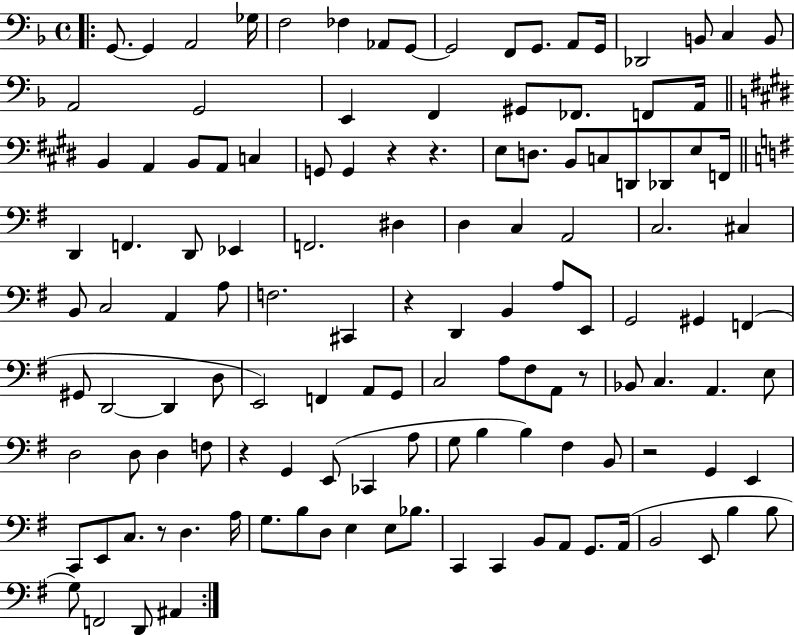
G2/e. G2/q A2/h Gb3/s F3/h Fb3/q Ab2/e G2/e G2/h F2/e G2/e. A2/e G2/s Db2/h B2/e C3/q B2/e A2/h G2/h E2/q F2/q G#2/e Fb2/e. F2/e A2/s B2/q A2/q B2/e A2/e C3/q G2/e G2/q R/q R/q. E3/e D3/e. B2/e C3/e D2/e Db2/e E3/e F2/s D2/q F2/q. D2/e Eb2/q F2/h. D#3/q D3/q C3/q A2/h C3/h. C#3/q B2/e C3/h A2/q A3/e F3/h. C#2/q R/q D2/q B2/q A3/e E2/e G2/h G#2/q F2/q G#2/e D2/h D2/q D3/e E2/h F2/q A2/e G2/e C3/h A3/e F#3/e A2/e R/e Bb2/e C3/q. A2/q. E3/e D3/h D3/e D3/q F3/e R/q G2/q E2/e Cb2/q A3/e G3/e B3/q B3/q F#3/q B2/e R/h G2/q E2/q C2/e E2/e C3/e. R/e D3/q. A3/s G3/e. B3/e D3/e E3/q E3/e Bb3/e. C2/q C2/q B2/e A2/e G2/e. A2/s B2/h E2/e B3/q B3/e G3/e F2/h D2/e A#2/q